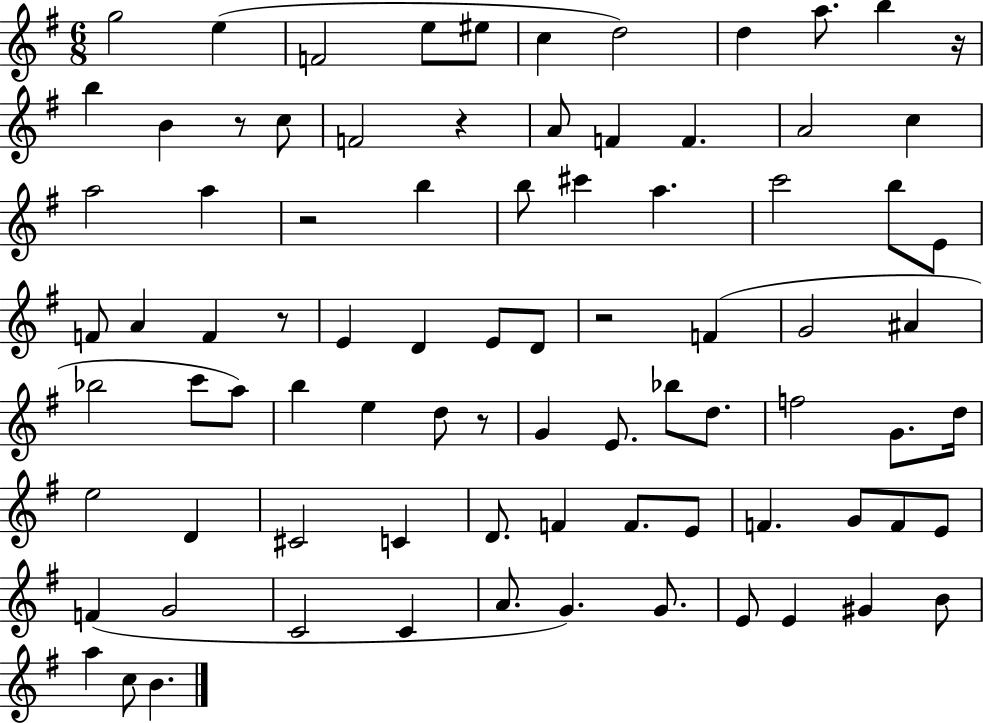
{
  \clef treble
  \numericTimeSignature
  \time 6/8
  \key g \major
  g''2 e''4( | f'2 e''8 eis''8 | c''4 d''2) | d''4 a''8. b''4 r16 | \break b''4 b'4 r8 c''8 | f'2 r4 | a'8 f'4 f'4. | a'2 c''4 | \break a''2 a''4 | r2 b''4 | b''8 cis'''4 a''4. | c'''2 b''8 e'8 | \break f'8 a'4 f'4 r8 | e'4 d'4 e'8 d'8 | r2 f'4( | g'2 ais'4 | \break bes''2 c'''8 a''8) | b''4 e''4 d''8 r8 | g'4 e'8. bes''8 d''8. | f''2 g'8. d''16 | \break e''2 d'4 | cis'2 c'4 | d'8. f'4 f'8. e'8 | f'4. g'8 f'8 e'8 | \break f'4( g'2 | c'2 c'4 | a'8. g'4.) g'8. | e'8 e'4 gis'4 b'8 | \break a''4 c''8 b'4. | \bar "|."
}